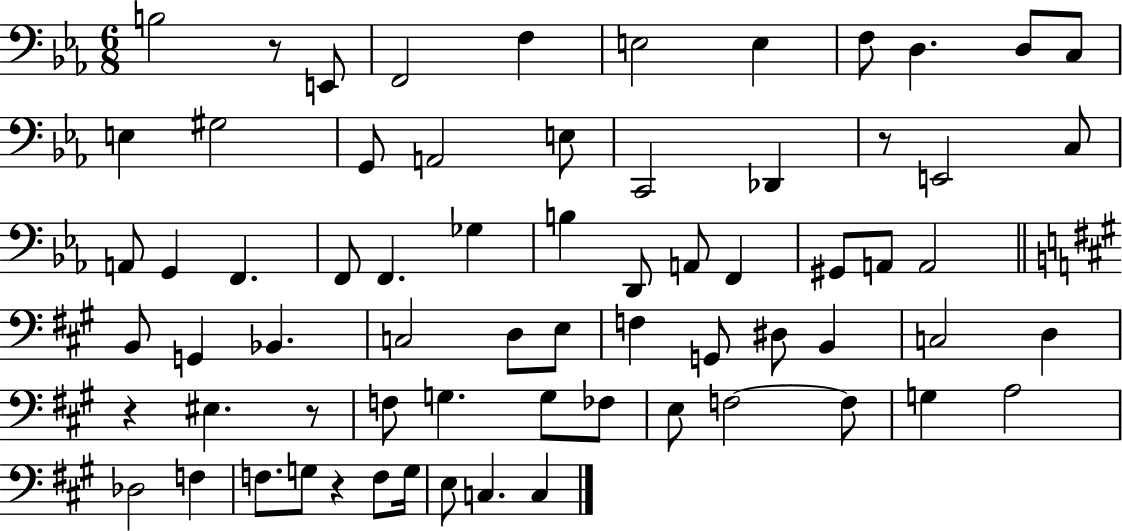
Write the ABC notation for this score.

X:1
T:
M:6/8
L:1/8
K:Eb clef=bass
=B,4 z =E,, | F,,4 F,2 | =E,4 =E,2 | F, D,3 D, C, |
=E,2 ^G,4 | G,, =A,,4 =E, | C,,4 _D,,2 | z =E,,4 C, |
=A,, G,,2 F,,3 | F,, F,,3 _G,2 | =B,2 D,, =A,, F,,2 | ^G,, =A,, =A,,4 ||
K:A clef=bass
B,, =G,,2 _B,,3 | =C,4 D, E, | =F,2 =G,, ^D, B,,2 | =C,4 D,2 |
z2 ^E,3 z | =F, =G,3 =G, _F, | E, =F,4- =F, | =G,2 A,4 |
_D,4 =F,2 | =F,3/2 =G, z2 =F, =G,/2 | E, =C,3 =C,2 |]